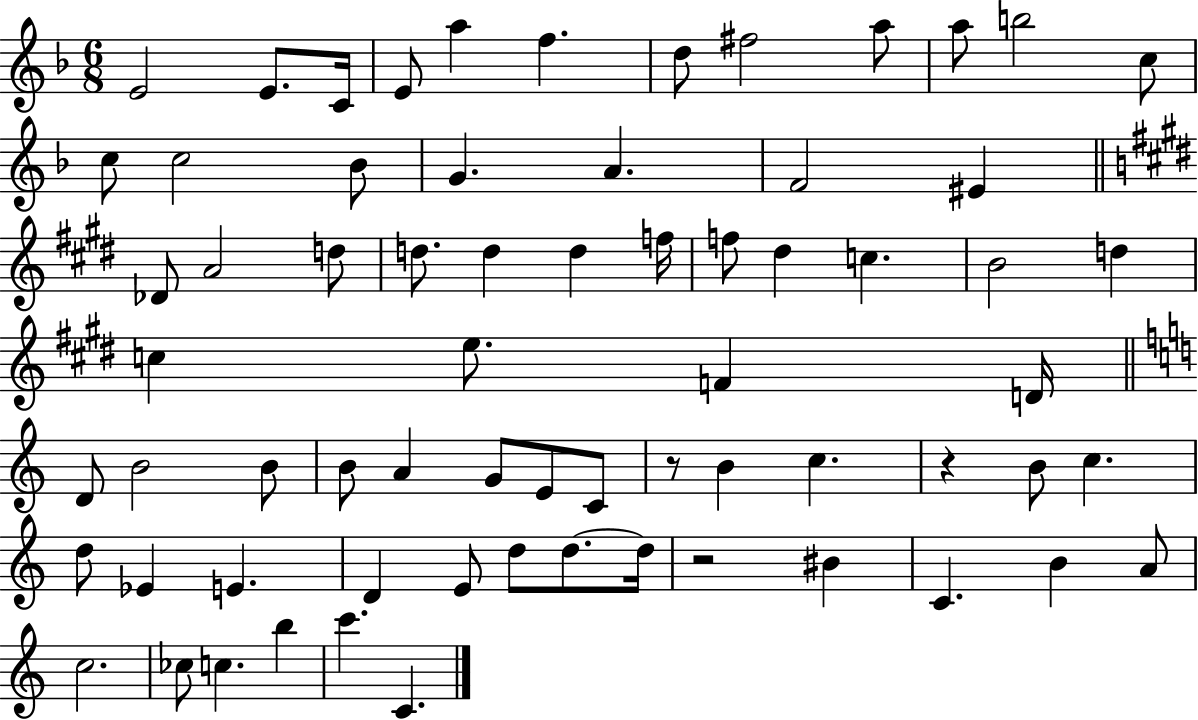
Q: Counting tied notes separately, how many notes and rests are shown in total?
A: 68